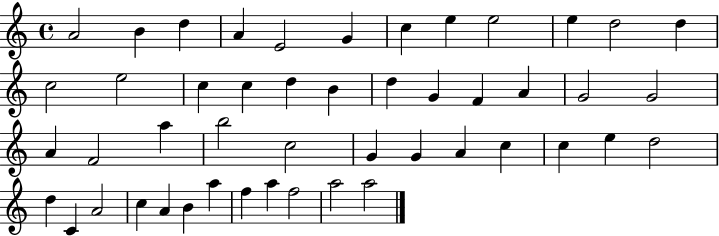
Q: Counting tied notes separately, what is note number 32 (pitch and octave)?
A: A4